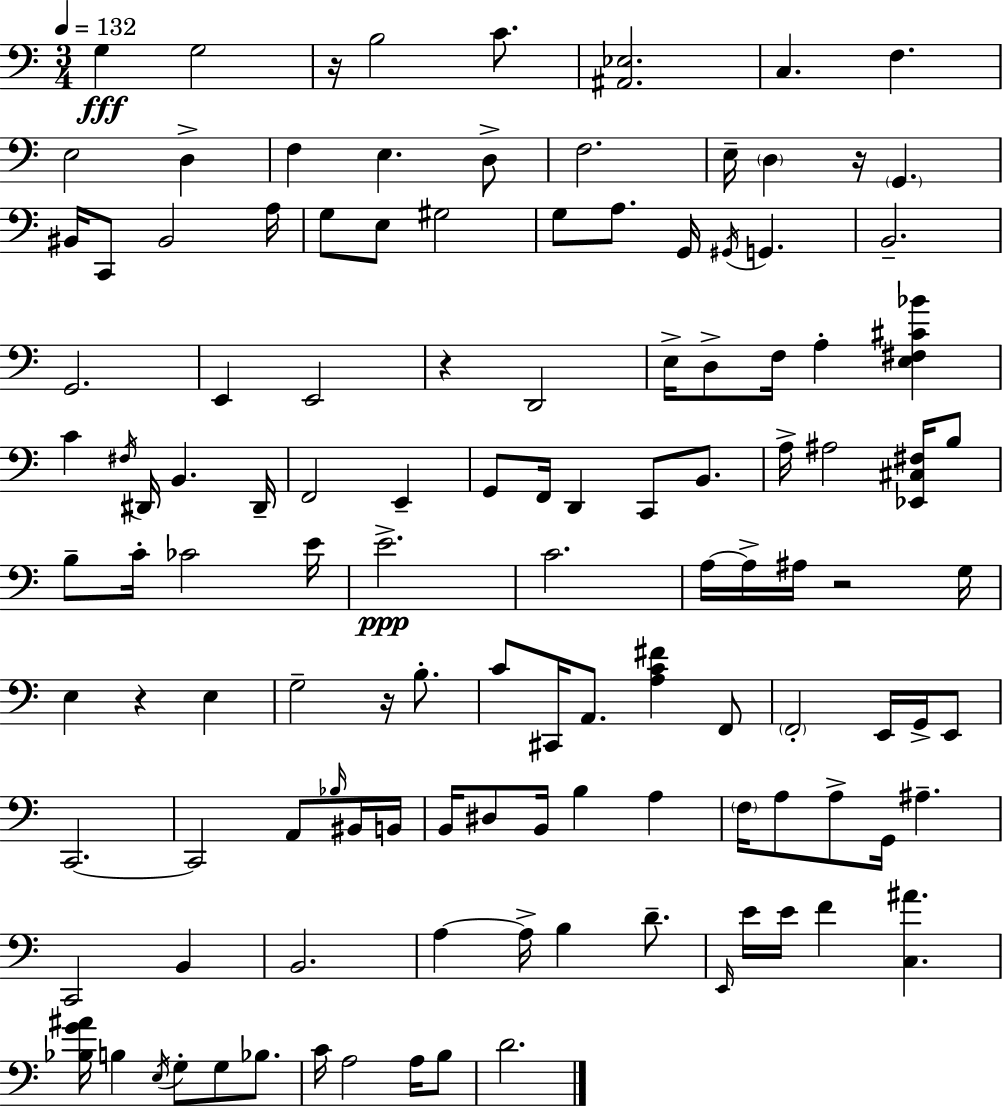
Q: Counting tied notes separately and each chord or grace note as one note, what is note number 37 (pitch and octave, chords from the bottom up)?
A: A3